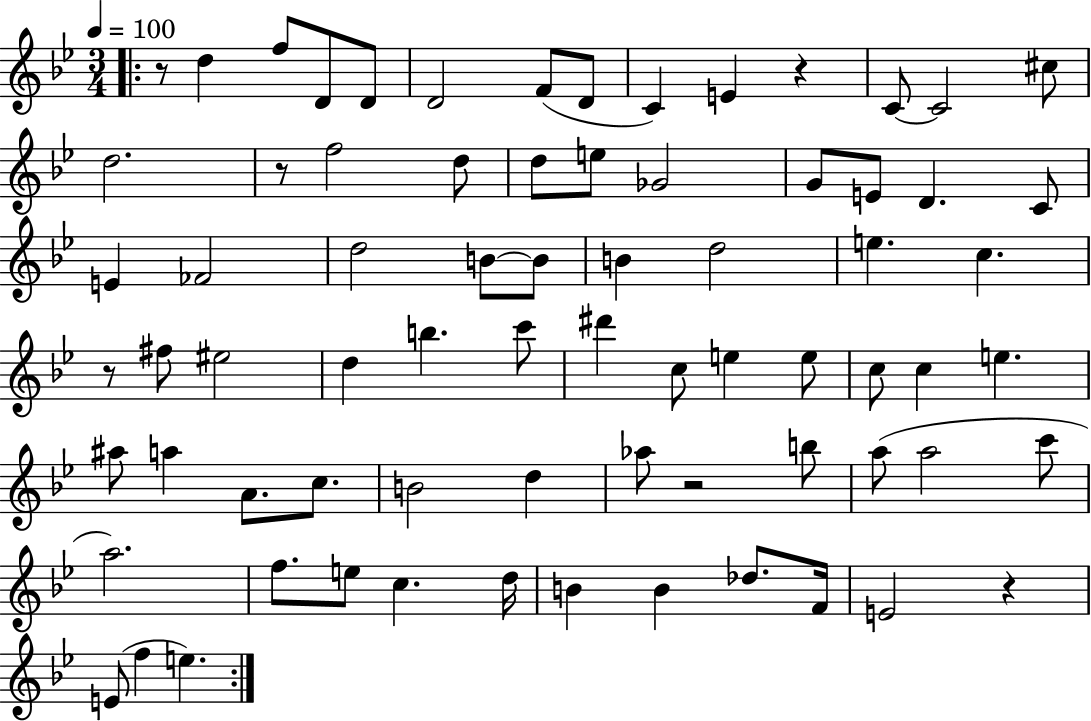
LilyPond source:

{
  \clef treble
  \numericTimeSignature
  \time 3/4
  \key bes \major
  \tempo 4 = 100
  \repeat volta 2 { \bar ".|:" r8 d''4 f''8 d'8 d'8 | d'2 f'8( d'8 | c'4) e'4 r4 | c'8~ c'2 cis''8 | \break d''2. | r8 f''2 d''8 | d''8 e''8 ges'2 | g'8 e'8 d'4. c'8 | \break e'4 fes'2 | d''2 b'8~ b'8 | b'4 d''2 | e''4. c''4. | \break r8 fis''8 eis''2 | d''4 b''4. c'''8 | dis'''4 c''8 e''4 e''8 | c''8 c''4 e''4. | \break ais''8 a''4 a'8. c''8. | b'2 d''4 | aes''8 r2 b''8 | a''8( a''2 c'''8 | \break a''2.) | f''8. e''8 c''4. d''16 | b'4 b'4 des''8. f'16 | e'2 r4 | \break e'8( f''4 e''4.) | }
}